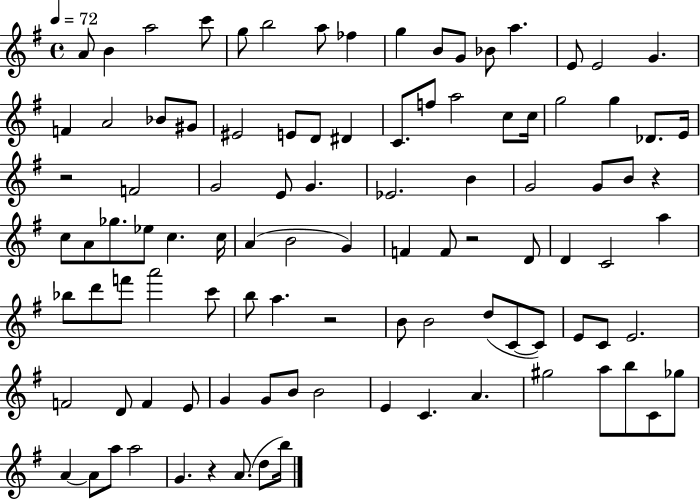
X:1
T:
M:C
L:1/8
Q:1/4=72
K:G
A B2 a4 c' | g b4 a _f2 | g2 B G _B a3 | E E4 G3 |
=F2 A4 _B ^G | ^E4 =E D ^D2 | C3/2 =f a4 c c/2 | g4 g2 _D3/2 E/2 |
z4 =F4 | G4 E G3 | _E6 B2 | G4 G B z2 |
c A _g3/2 _e c3 c/2 | (A2 B4 G2) | =F2 =F z4 D | D2 C4 a2 |
_b d' =f' a'4 c' | b a3 z4 | B B4 (d C- C) | E C E6 |
=F4 D =F2 E | G2 G B B4 | E2 C3 A3 | ^g4 a b C _g |
A2- A a a4 | G3 z2 (A3/2 d b/2) |]